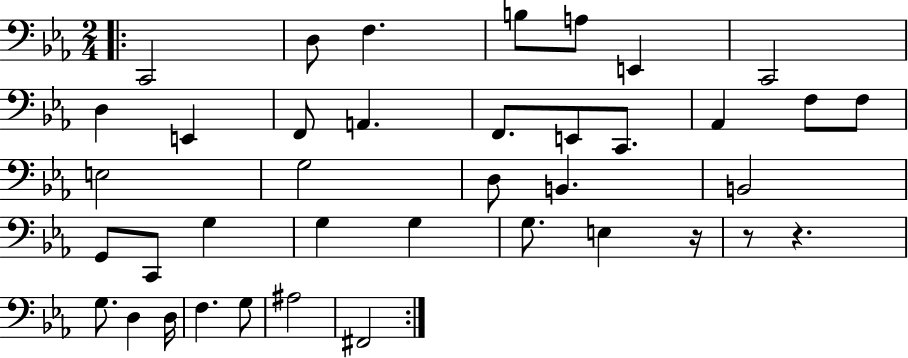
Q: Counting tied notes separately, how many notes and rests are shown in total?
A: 39